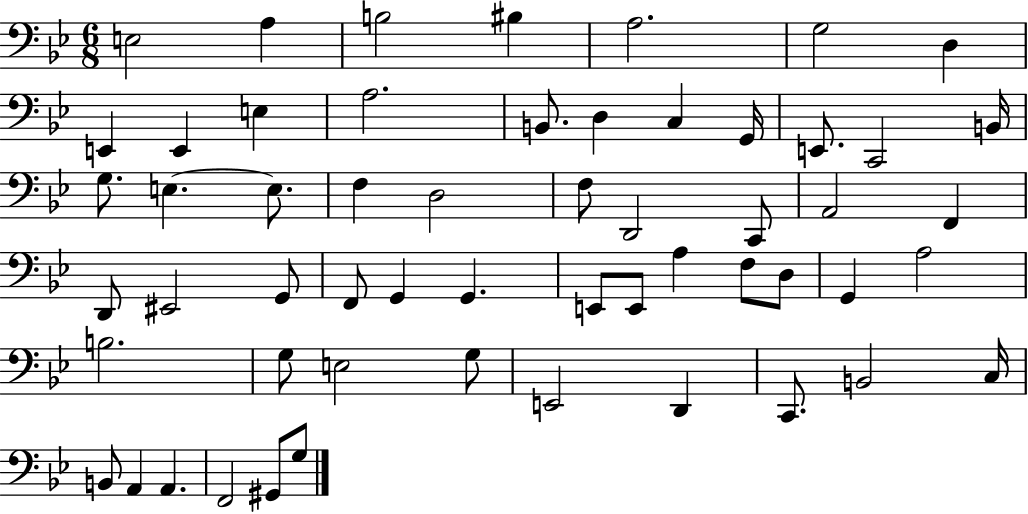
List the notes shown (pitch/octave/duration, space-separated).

E3/h A3/q B3/h B#3/q A3/h. G3/h D3/q E2/q E2/q E3/q A3/h. B2/e. D3/q C3/q G2/s E2/e. C2/h B2/s G3/e. E3/q. E3/e. F3/q D3/h F3/e D2/h C2/e A2/h F2/q D2/e E#2/h G2/e F2/e G2/q G2/q. E2/e E2/e A3/q F3/e D3/e G2/q A3/h B3/h. G3/e E3/h G3/e E2/h D2/q C2/e. B2/h C3/s B2/e A2/q A2/q. F2/h G#2/e G3/e